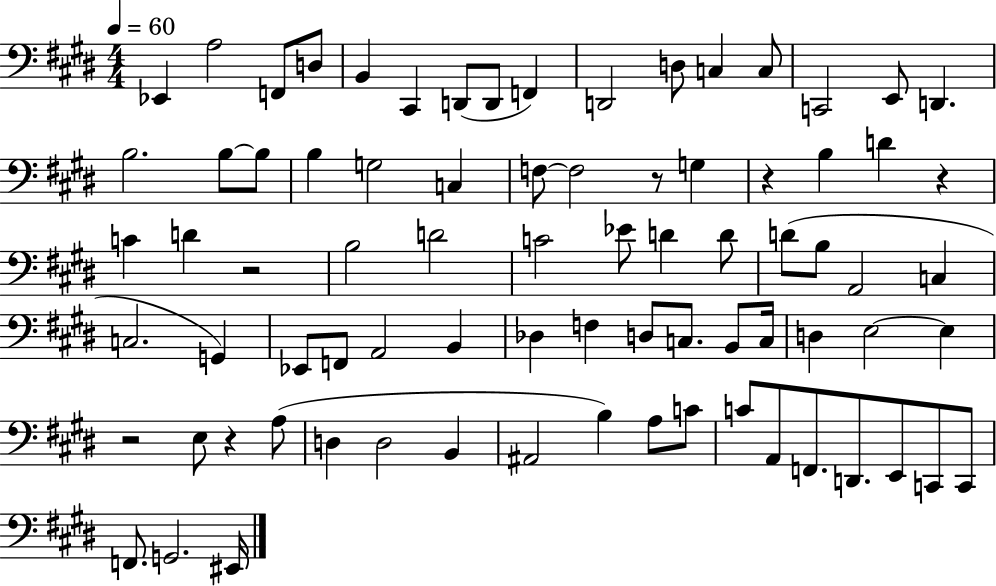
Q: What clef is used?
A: bass